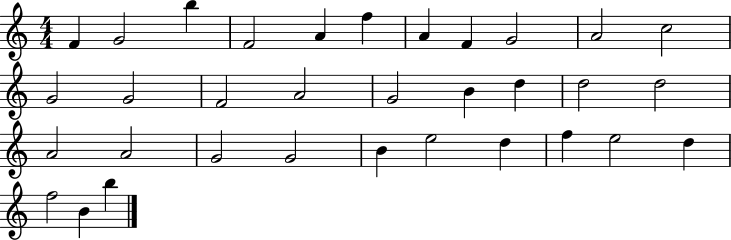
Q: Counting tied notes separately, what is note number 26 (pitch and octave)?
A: E5